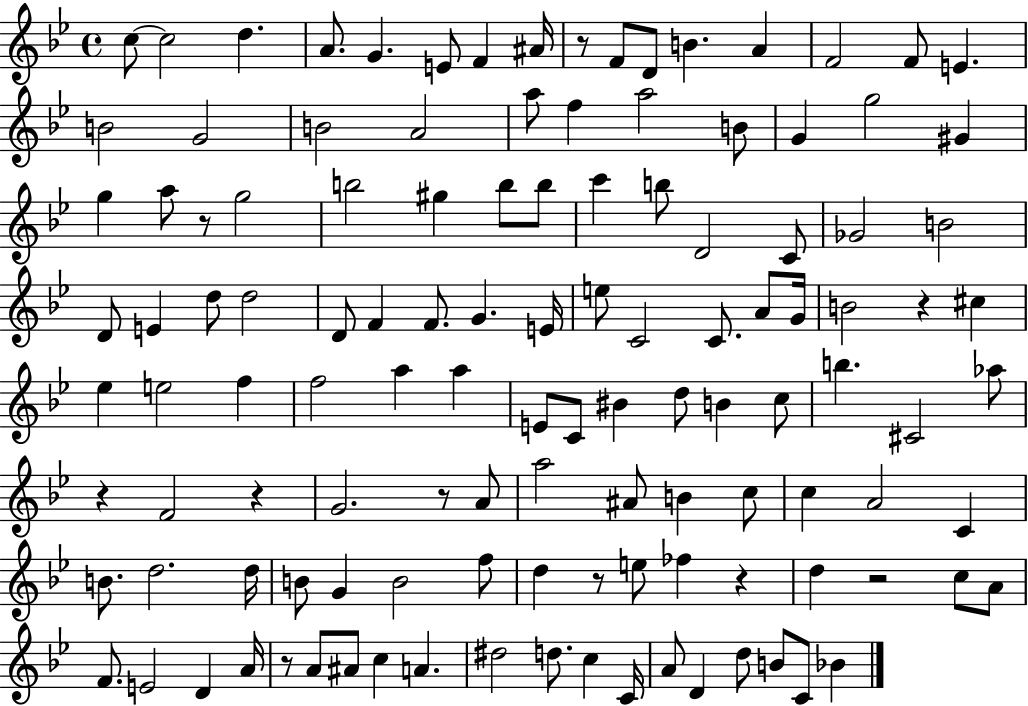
X:1
T:
M:C
L:1/8
K:Bb
c- c4 d3 | A3/2 G3 =E F2 ^A/2 | z F D =B3 A2 | F4 F =E3 |
=B4 G4 | =B4 A4 | a f2 a4 =B | G2 g4 ^G2 |
g2 a z g4 | =b4 ^g2 =b =b | c'2 =b D4 C | _G4 =B4 |
D =E2 d d4 | D F2 F3/2 G3 =E/2 | =e C4 C3/2 A G/2 | =B4 z2 ^c2 |
e2 =e4 f2 | f4 a2 a2 | =E C ^B2 d =B2 c | =b3 ^C4 _a |
z2 F4 z2 | G6 z A | a4 ^A =B2 c | c2 A4 C2 |
=B3/2 d6 d/2 | =B G2 =B4 f | d2 z =e _f2 z2 | d2 z4 c A |
F3/2 =E4 D2 A/2 | z A ^A c2 =A3 | ^d4 =d3/2 c2 C/2 | A D2 d =B C _B2 |]